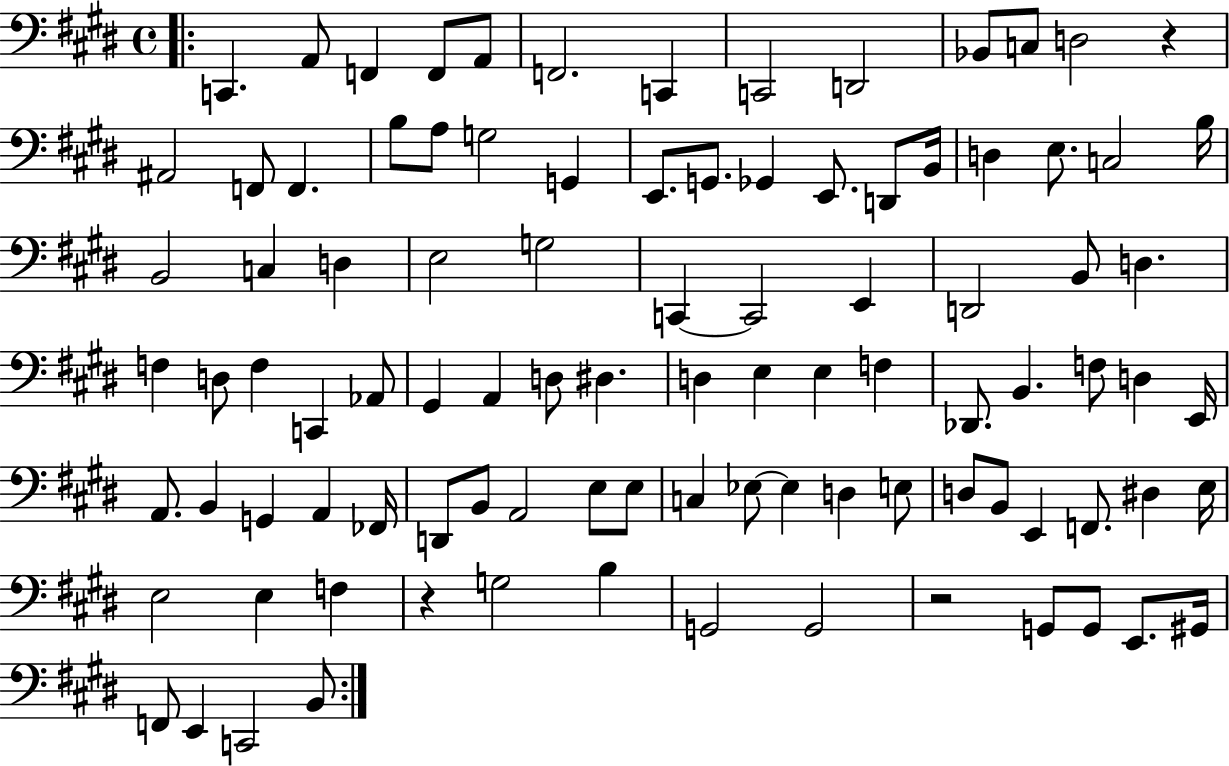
X:1
T:
M:C
L:1/8
K:E clef=bass
|: =C,,3 A,, =F,,2 =F,, A,, | =F,,6 =C,,2 | =C,,4 =D,,4 | _B,, =C, =D,4 z2 |
^A,,4 =F,, =F,,3 | B, A, =G,4 =G,,2 | E,,3/2 =G,,3/2 _G,,2 E,,3/2 =D,, B,,/2 | =D,2 E,3/2 =C,4 B,/2 |
B,,4 =C,2 =D,2 | E,4 =G,4 | =C,,2- =C,,4 E,,2 | =D,,4 B,, =D,3 |
=F,2 =D, =F,2 =C,,2 _A,, | G,,2 A,,2 =D, ^D,3 | =D,2 E,2 E,2 =F,2 | _D,,3/2 B,,3 =F, =D,2 E,,/2 |
A,,3/2 B,,2 =G,,2 A,,2 _F,,/2 | =D,, B,, A,,4 E, E, | =C,2 _E,- _E,2 =D,2 =E, | =D, B,, E,,2 =F,,3/2 ^D,2 E,/2 |
E,4 E,2 =F,2 | z2 =G,4 B,2 | =G,,4 =G,,4 | z4 =G,, =G,, E,,3/2 ^G,,/2 |
=F,, E,,2 =C,,4 B,, :|